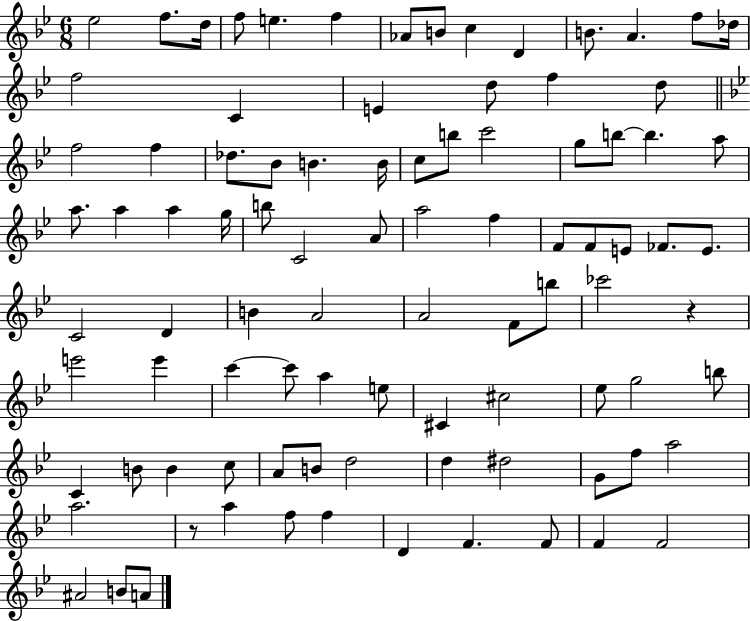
Eb5/h F5/e. D5/s F5/e E5/q. F5/q Ab4/e B4/e C5/q D4/q B4/e. A4/q. F5/e Db5/s F5/h C4/q E4/q D5/e F5/q D5/e F5/h F5/q Db5/e. Bb4/e B4/q. B4/s C5/e B5/e C6/h G5/e B5/e B5/q. A5/e A5/e. A5/q A5/q G5/s B5/e C4/h A4/e A5/h F5/q F4/e F4/e E4/e Fb4/e. E4/e. C4/h D4/q B4/q A4/h A4/h F4/e B5/e Cb6/h R/q E6/h E6/q C6/q C6/e A5/q E5/e C#4/q C#5/h Eb5/e G5/h B5/e C4/q B4/e B4/q C5/e A4/e B4/e D5/h D5/q D#5/h G4/e F5/e A5/h A5/h. R/e A5/q F5/e F5/q D4/q F4/q. F4/e F4/q F4/h A#4/h B4/e A4/e